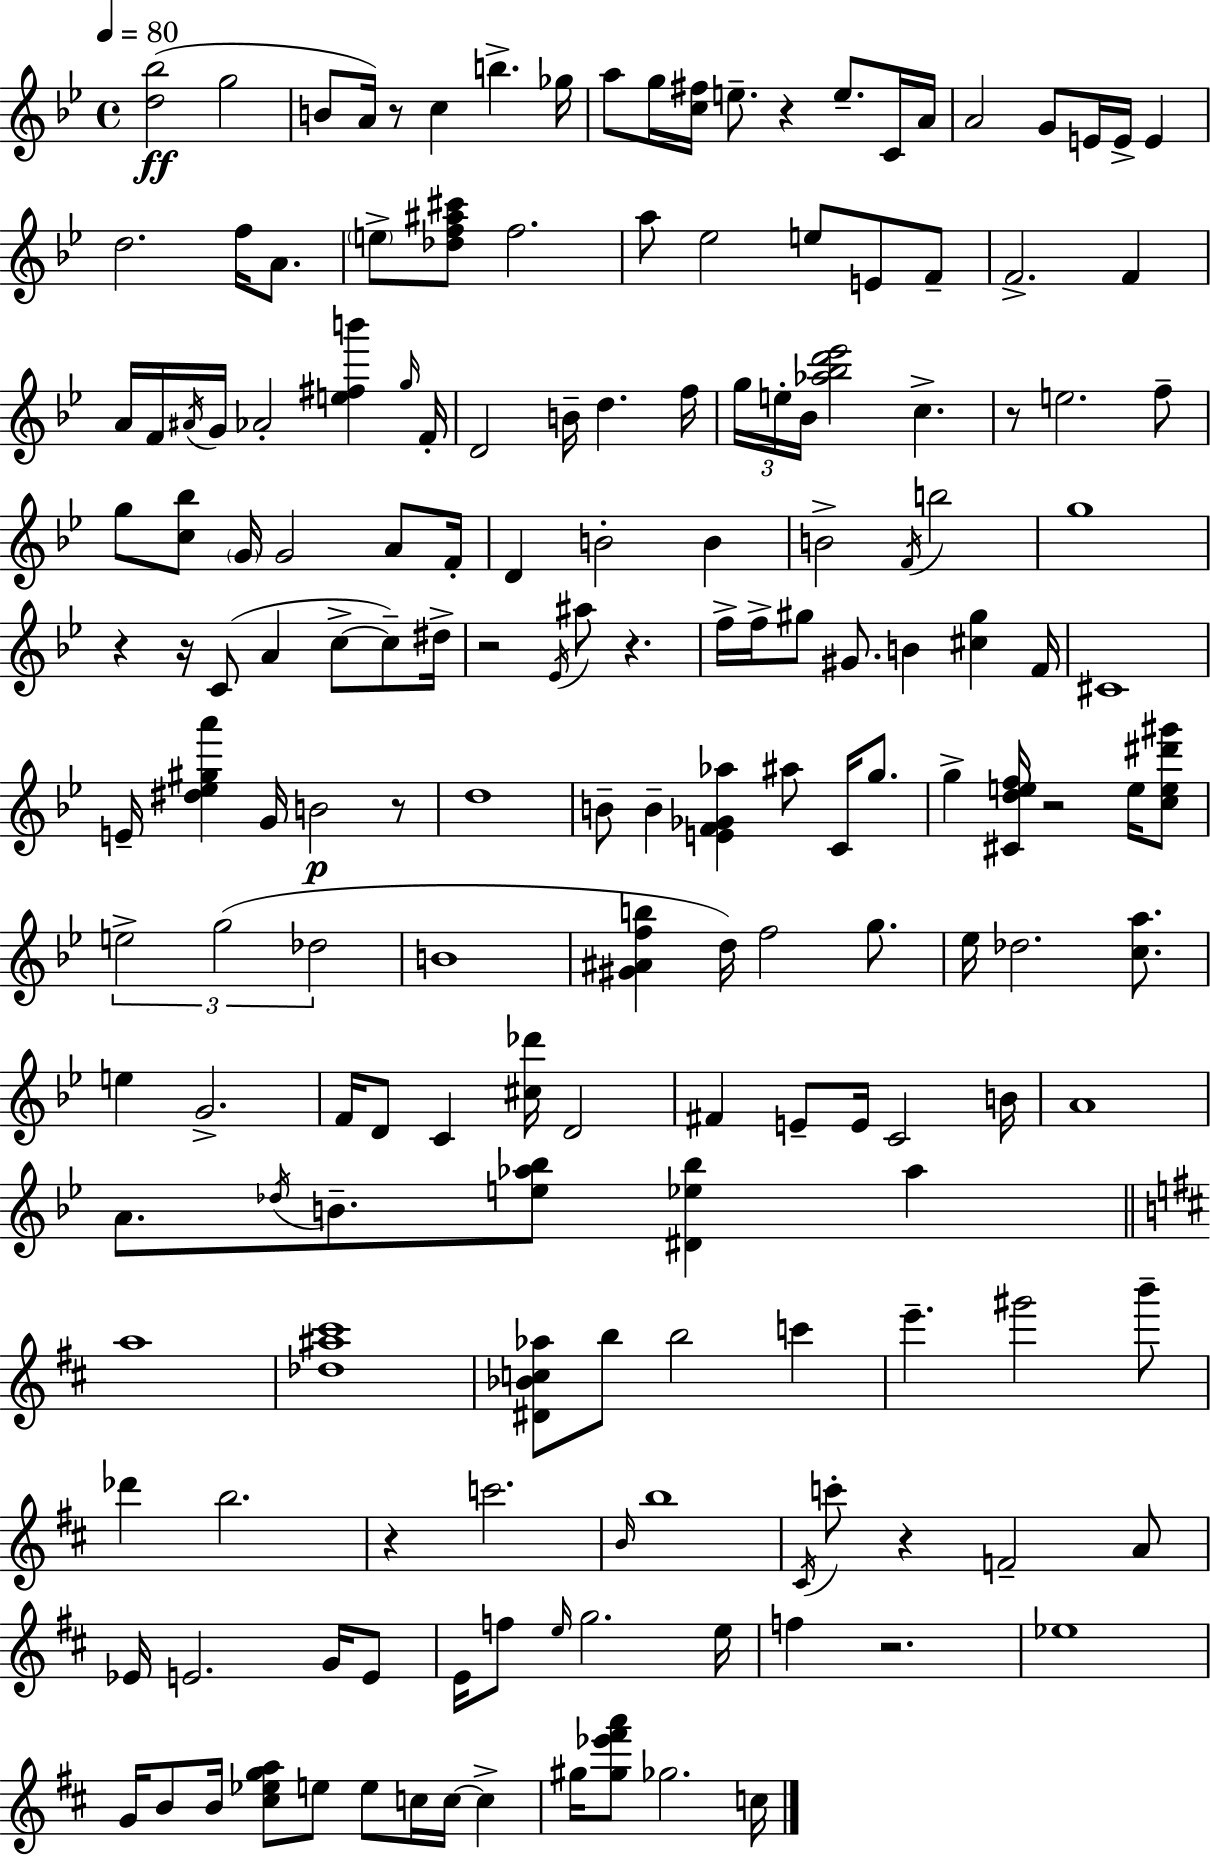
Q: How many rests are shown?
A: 12